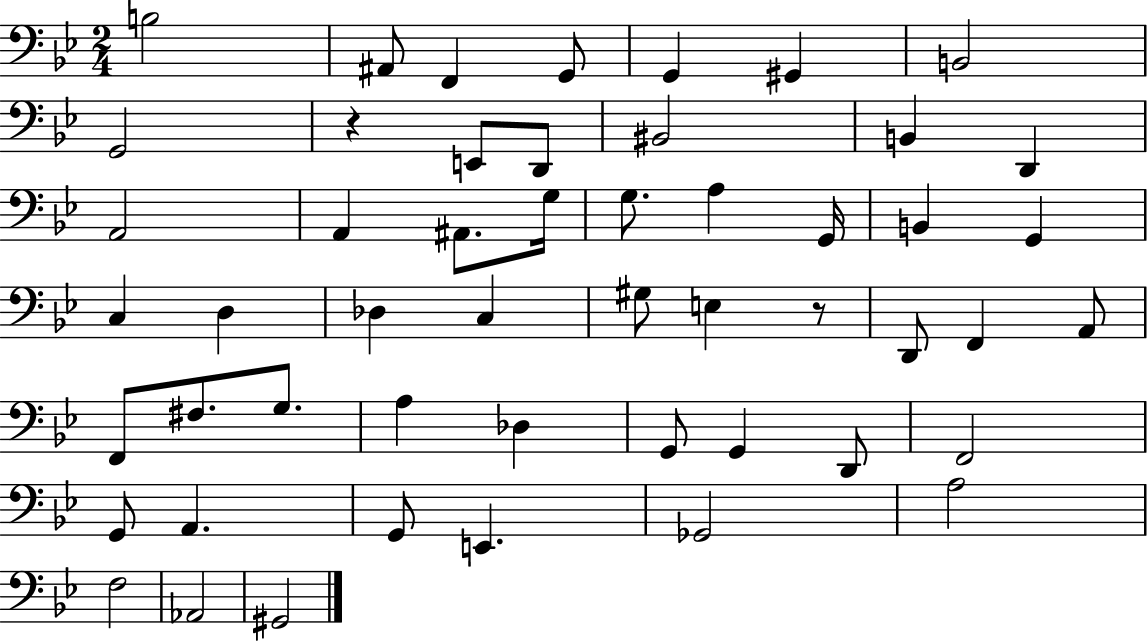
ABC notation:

X:1
T:
M:2/4
L:1/8
K:Bb clef=bass
=B,4 | ^A,, F,,2 G,, | G,,2 ^G,,2 | =B,,4 |
G,,4 | z2 =E,, D,, | ^B,,4 | =B,,2 D,,2 |
A,,4 | A,,2 ^A,,3/2 G,/2 | G,3/2 A,2 G,,/2 | =B,,2 G,,2 |
C,2 D,2 | _D,2 C,2 | ^G, =E,2 z | D,, F,,2 A,, |
F,, ^F,3/2 G,3/2 | A,2 _D,2 | G,, G,,2 D,, | F,,4 |
G,, A,,3 | G,, =E,,3 | _G,,4 | A,4 |
F,4 | _A,,4 | ^G,,4 |]